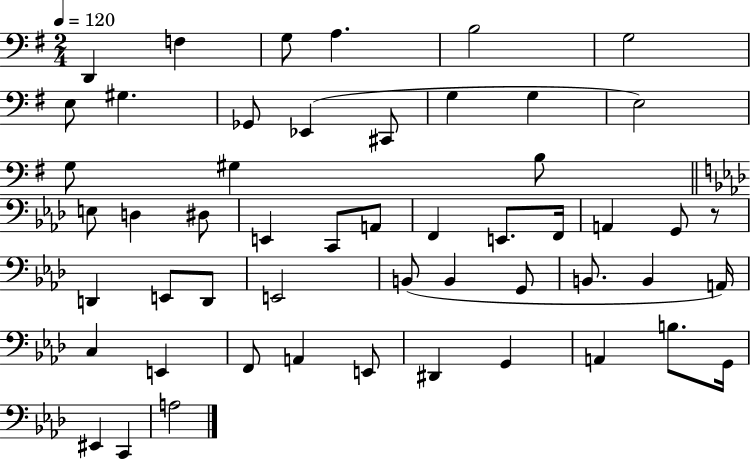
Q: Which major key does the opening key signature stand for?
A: G major